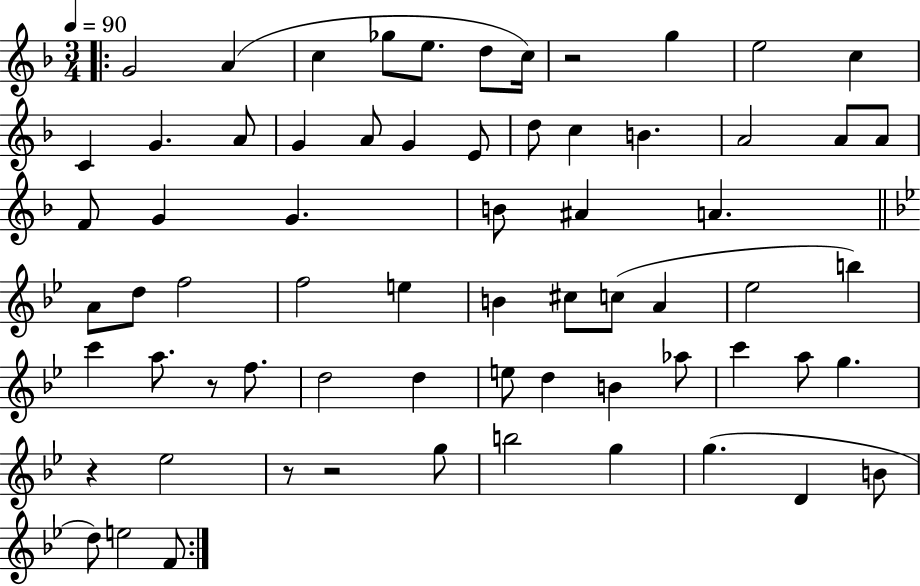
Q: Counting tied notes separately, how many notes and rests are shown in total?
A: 67